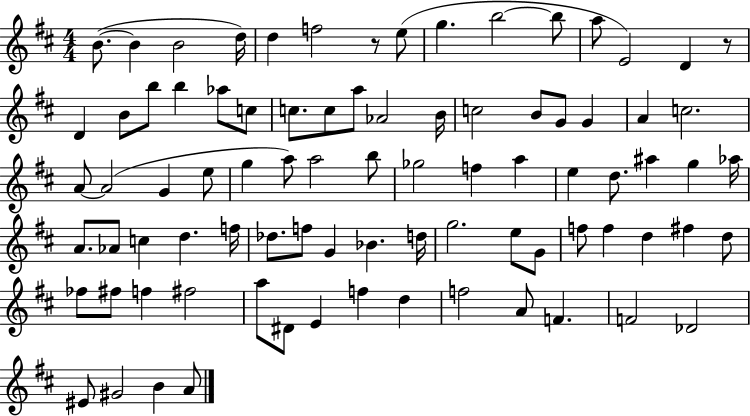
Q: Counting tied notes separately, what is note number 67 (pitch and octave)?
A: F5